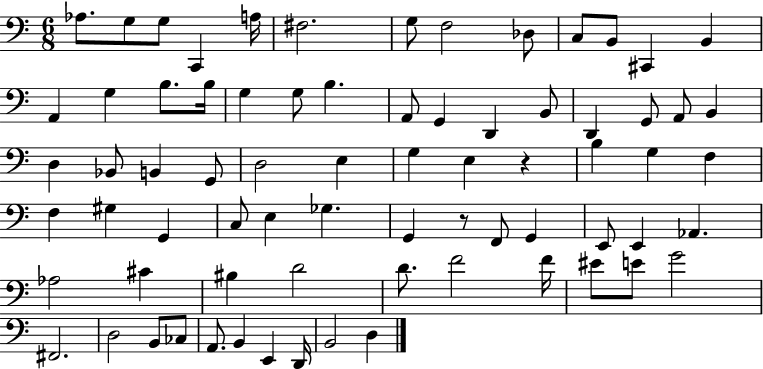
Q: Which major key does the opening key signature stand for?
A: C major